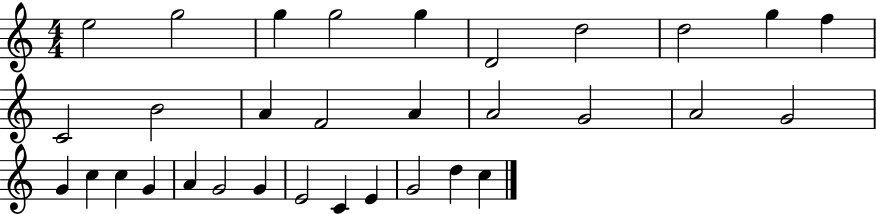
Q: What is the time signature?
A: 4/4